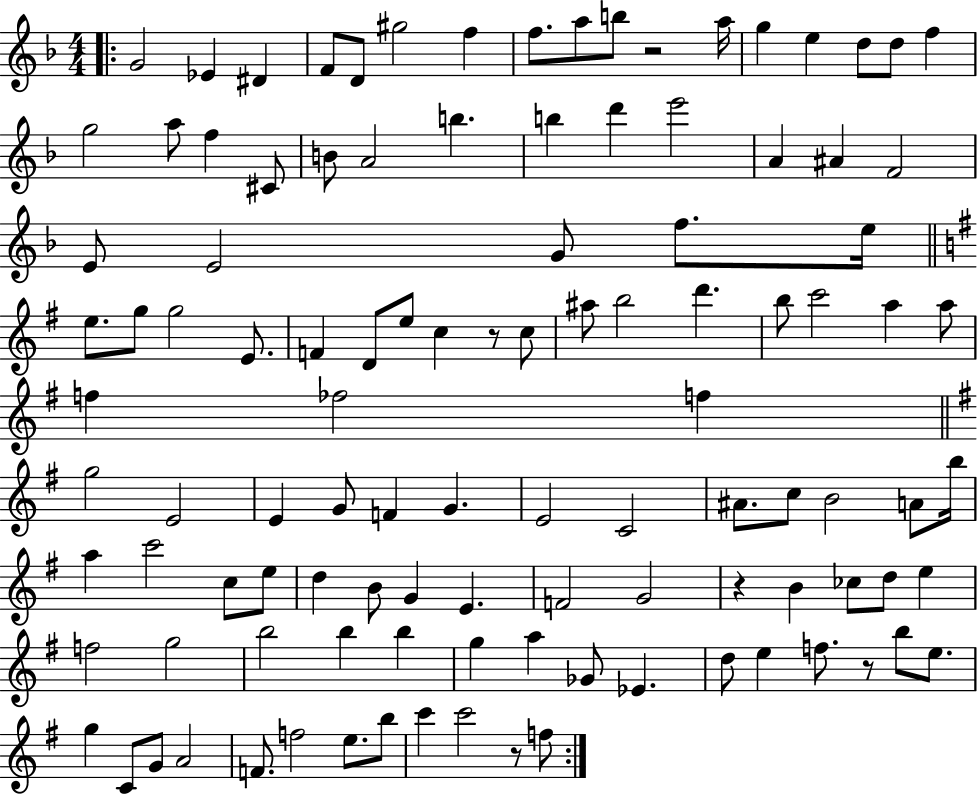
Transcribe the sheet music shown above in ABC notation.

X:1
T:
M:4/4
L:1/8
K:F
|: G4 _E2 ^D2 | F D ^g4 f2 | f3/2 a =b z4 a/2 | g2 e2 d d f2 |
g4 a f2 ^C | =B A4 =b3 | =b2 d'2 e'4 | A2 ^A2 F4 |
E E4 G f3/2 e/2 ||
K:G
e3/2 g g4 E3/2 | =F2 D e c2 z c | ^a b4 d'3 | b c'4 a2 a |
=f2 _f4 =f2 ||
K:Em
g4 E4 | E2 G =F2 G3 | E4 C4 | ^A3/2 c B4 =A b/2 |
a2 c'4 c e | d2 B G2 E3 | =F4 G4 | z2 B2 _c d e2 |
=f4 g4 | b4 b2 b2 | g2 a2 _G _E3 | d e2 =f3/2 z b e3/2 |
g2 C G A4 | =F3/2 =f4 e3/2 b | c'2 c'4 z =f :|